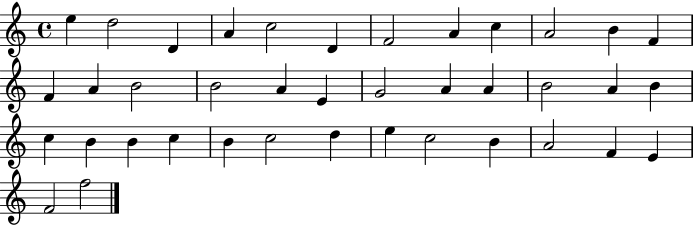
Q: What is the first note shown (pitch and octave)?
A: E5